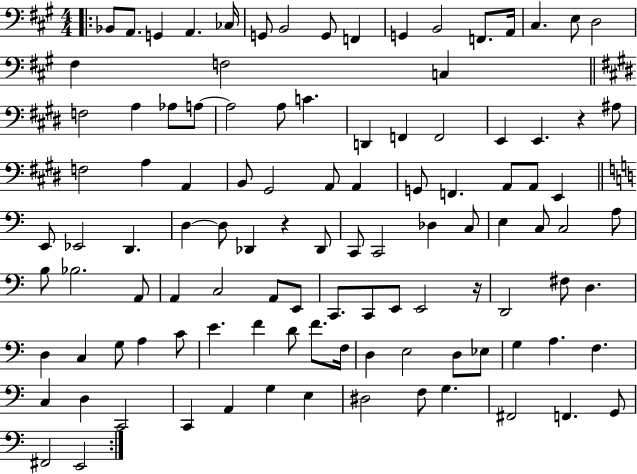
Bb2/e A2/e. G2/q A2/q. Cb3/s G2/e B2/h G2/e F2/q G2/q B2/h F2/e. A2/s C#3/q. E3/e D3/h F#3/q F3/h C3/q F3/h A3/q Ab3/e A3/e A3/h A3/e C4/q. D2/q F2/q F2/h E2/q E2/q. R/q A#3/e F3/h A3/q A2/q B2/e G#2/h A2/e A2/q G2/e F2/q. A2/e A2/e E2/q E2/e Eb2/h D2/q. D3/q D3/e Db2/q R/q Db2/e C2/e C2/h Db3/q C3/e E3/q C3/e C3/h A3/e B3/e Bb3/h. A2/e A2/q C3/h A2/e E2/e C2/e. C2/e E2/e E2/h R/s D2/h F#3/e D3/q. D3/q C3/q G3/e A3/q C4/e E4/q. F4/q D4/e F4/e. F3/s D3/q E3/h D3/e Eb3/e G3/q A3/q. F3/q. C3/q D3/q C2/h C2/q A2/q G3/q E3/q D#3/h F3/e G3/q. F#2/h F2/q. G2/e F#2/h E2/h